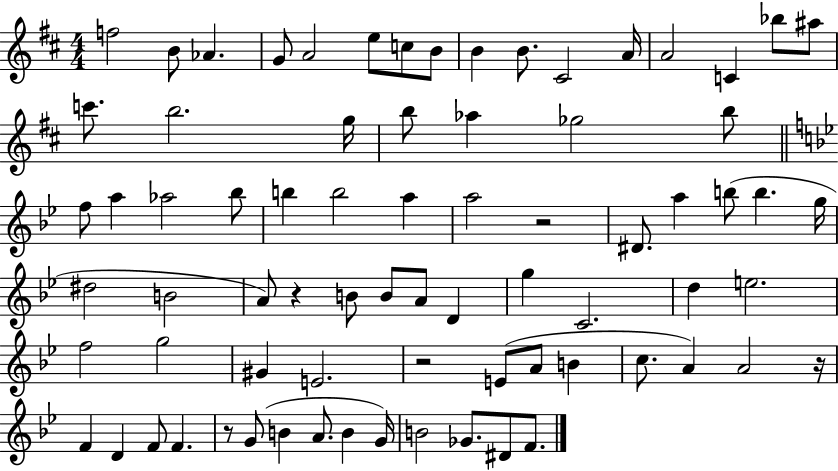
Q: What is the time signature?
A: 4/4